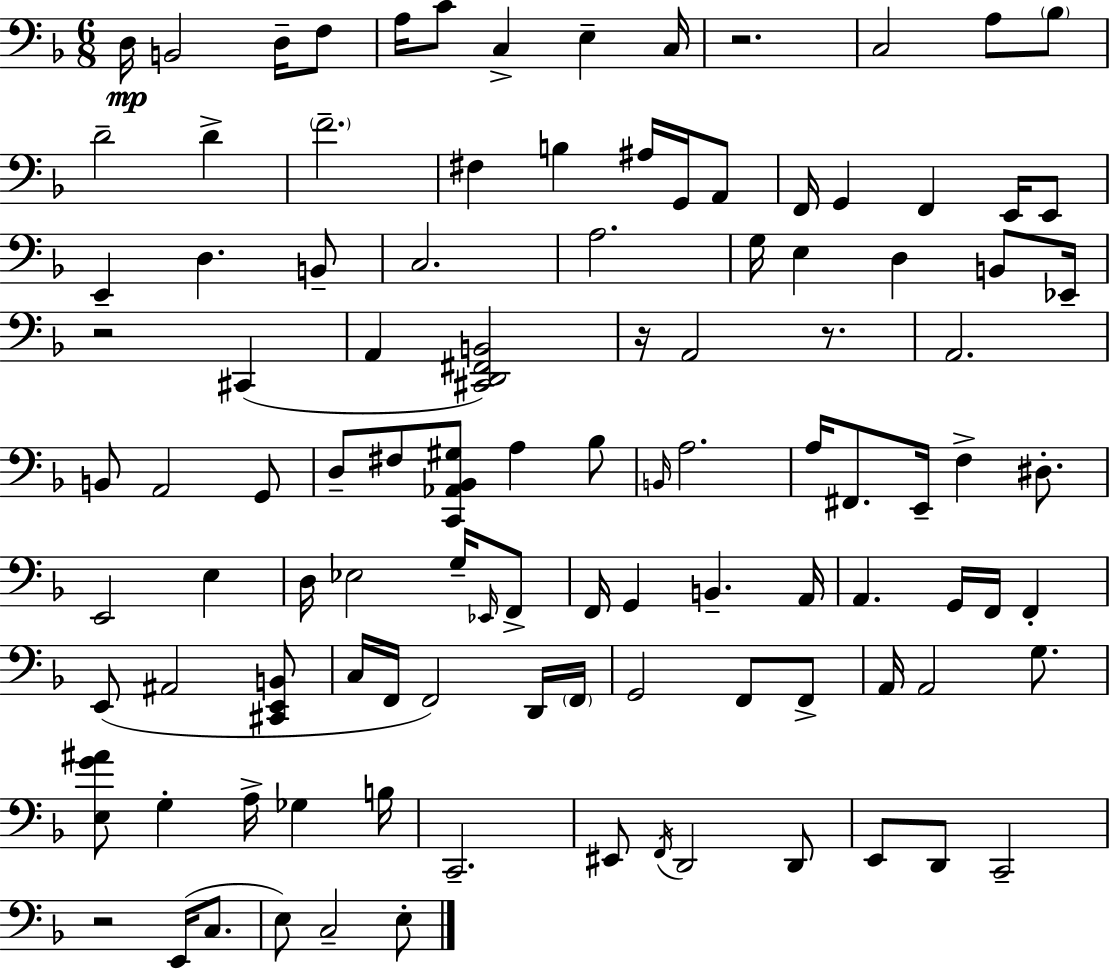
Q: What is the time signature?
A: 6/8